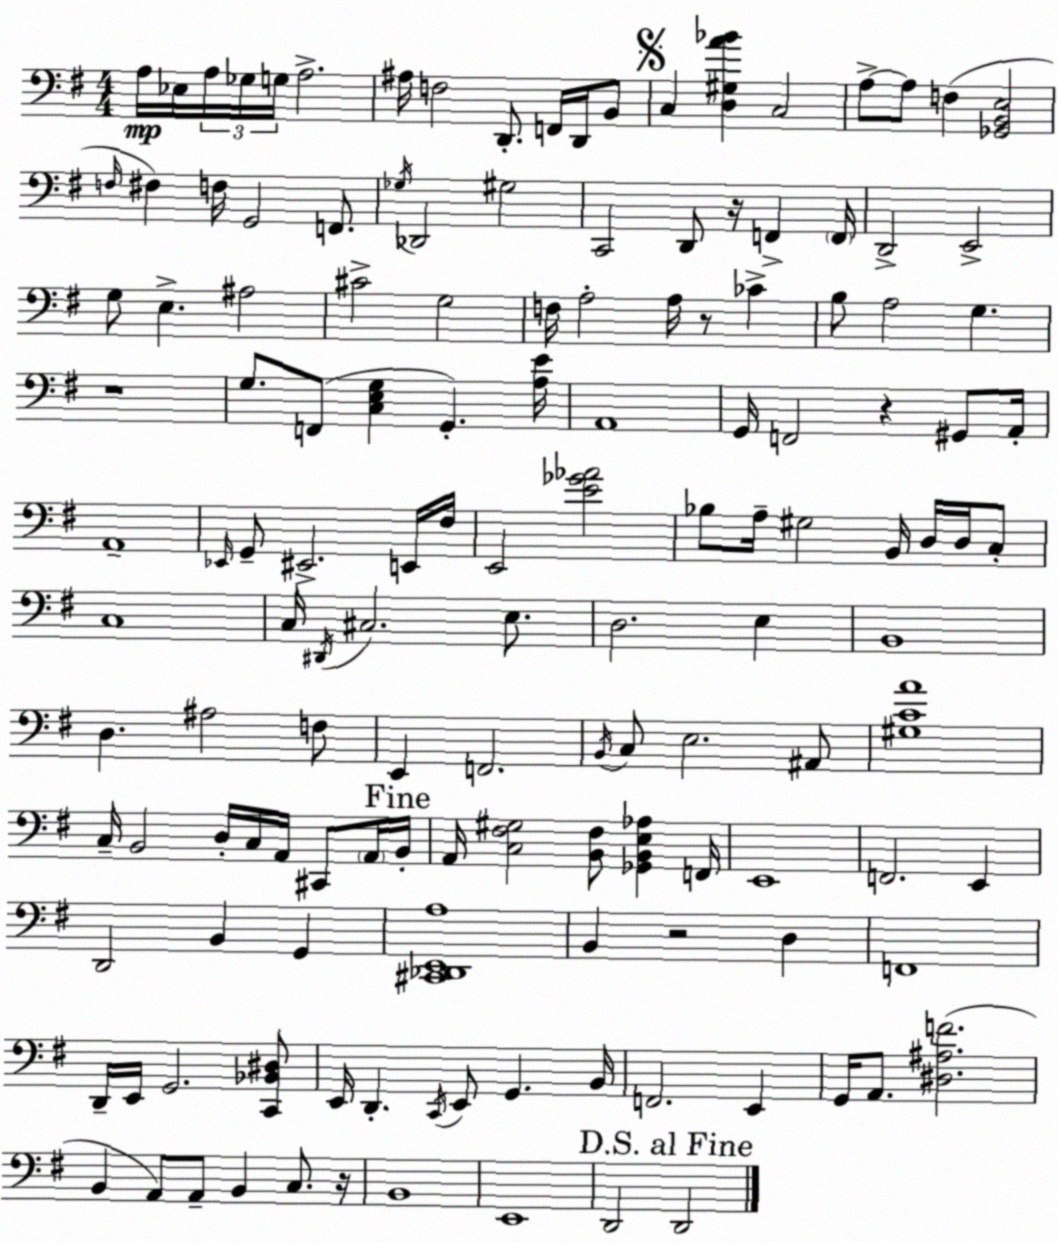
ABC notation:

X:1
T:
M:4/4
L:1/8
K:Em clef=bass
!mp!A,/2 _E,/2 (3A,/2 _G,/2 =G,/2 !accent!A,6 | ^A,/2 =F,4 .D,,3/2 =F,,/2 D,,/2 B,, !segno!| C,2 [D,^G,A_B]2 C,4 | !accent!A,- A, (=F,2 [_G,,B,,E,]4 |
{=F,/2} ^F,2) =F,/2 G,,4 =F,,3/2 | {/_G,/2} _D,,4 ^G,4 | C,,4 D,, z/2 !accent!=F,,2 =F,,/2 | !accent!D,,4 !accent!E,,4 |
G, !accent!E,3 ^A,4 | !accent!^C4 G,4 | =F,/2 .A,4 A,/2 z !accent!_C2 | B, A,4 G,3 |
z8 | G,3/2 (=F,, [C,E,G,]2 .G,,3) [A,E]/2 | A,,8 | G,,/2 =F,,4 z2 ^G,, .A,,/2 |
!tenuto!A,,8 | {_E,,/2} !tenuto!G,, !accent!^E,,6 =E,,/2 F,/2 | E,,4 [E_G_A]4 | _B, !tenuto!A,/2 ^G,4 =B,,/2 D,/2 D,/2 .C, |
C,8 | C,/2 {/^D,,/2} ^C,6 E,3/2 | D,6 E,2 | B,,8 |
D,3 ^A,4 =F, | E,,2 =F,,6 | {/B,,/2} C, E,6 ^A,, | [^G,CA]8 |
!tenuto!C,/2 B,,4 .D,/2 C,/2 A,,/2 ^C,, A,,/2 .B,,/2 "^Fine"| A,,/2 [C,F,^G,]4 [B,,F,] [_G,,B,,E,_A,]2 =F,,/2 | E,,8 | =F,,6 E,,2 |
D,,4 B,,2 G,,2 | [^C,,_D,,E,,A,]8 | B,,2 z4 D,2 | =F,,8 |
!tenuto!D,,/2 E,,/2 G,,6 [C,,_B,,^D,] | E,,/2 .D,,3 {/C,,/2} E,, G,,3 B,,/2 | =F,,6 E,,2 | G,,/2 A,,3/2 ([^D,^A,=F]6 |
B,,2 A,,) !tenuto!A,, B,,2 C,3/2 z/2 | B,,8 | E,,8 | D,,4 D,,4 "^D.S. al Fine"|]